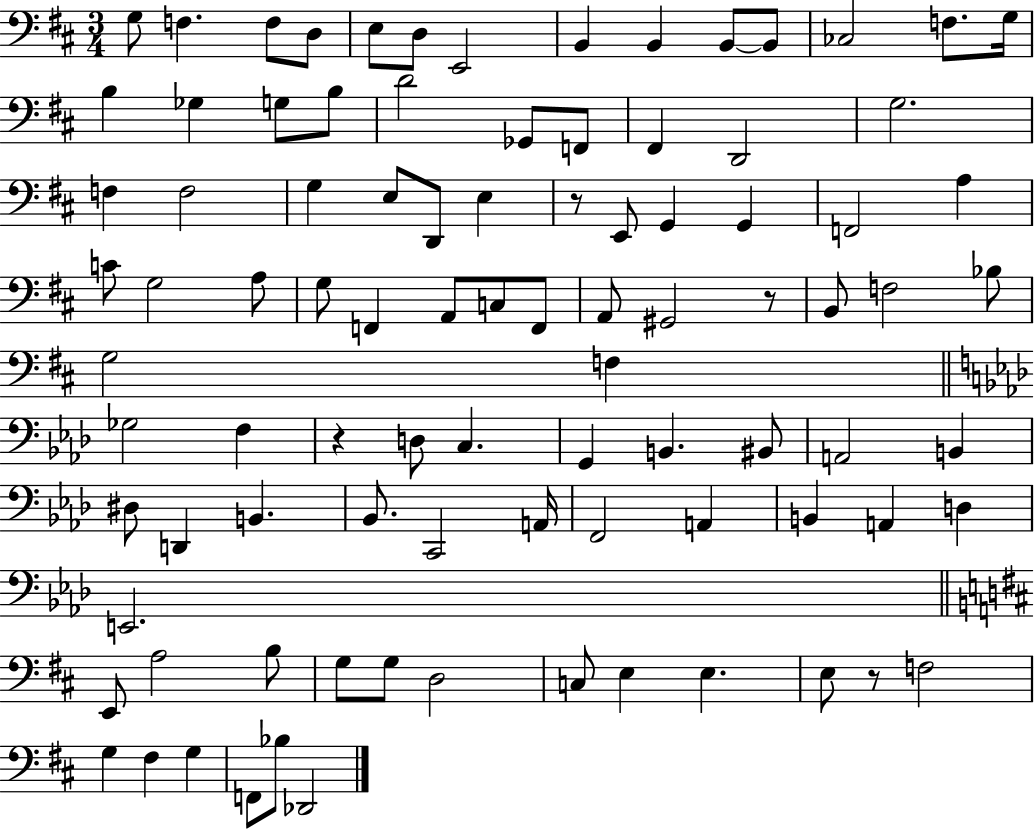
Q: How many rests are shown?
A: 4